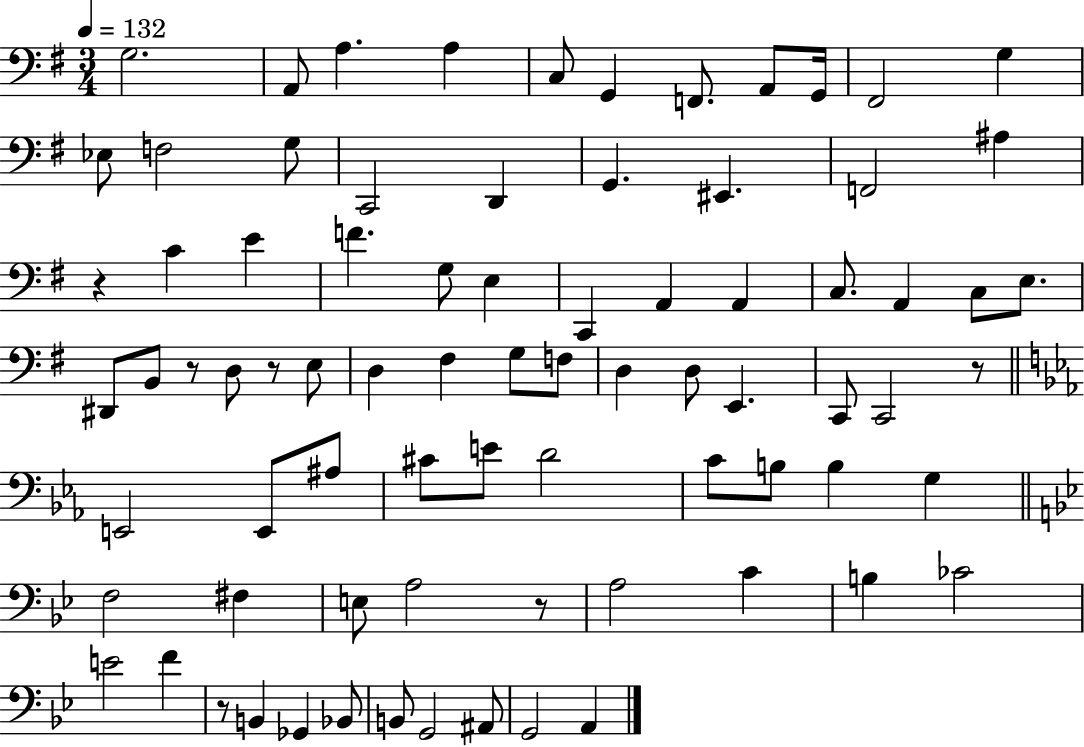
G3/h. A2/e A3/q. A3/q C3/e G2/q F2/e. A2/e G2/s F#2/h G3/q Eb3/e F3/h G3/e C2/h D2/q G2/q. E#2/q. F2/h A#3/q R/q C4/q E4/q F4/q. G3/e E3/q C2/q A2/q A2/q C3/e. A2/q C3/e E3/e. D#2/e B2/e R/e D3/e R/e E3/e D3/q F#3/q G3/e F3/e D3/q D3/e E2/q. C2/e C2/h R/e E2/h E2/e A#3/e C#4/e E4/e D4/h C4/e B3/e B3/q G3/q F3/h F#3/q E3/e A3/h R/e A3/h C4/q B3/q Cb4/h E4/h F4/q R/e B2/q Gb2/q Bb2/e B2/e G2/h A#2/e G2/h A2/q